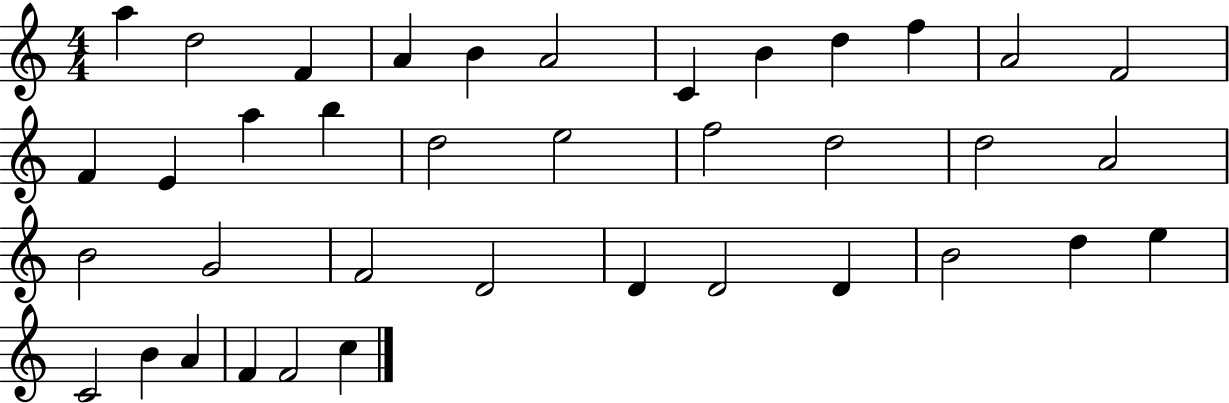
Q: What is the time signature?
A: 4/4